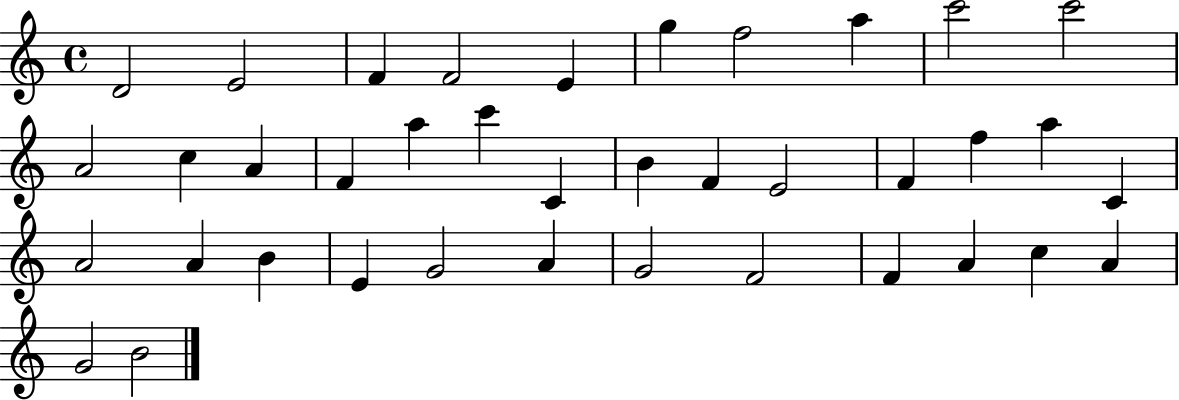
X:1
T:
M:C
L:1/8
K:C
D4 E4 | F2 F4 E2 | g2 f4 a2 | c'4 c'4 |
A4 c2 A2 | F2 a2 c'2 C2 | B2 F2 E4 | F2 f2 a2 C2 |
A4 A2 B2 | E2 G4 A2 | G4 F4 | F2 A2 c2 A2 |
G4 B4 |]